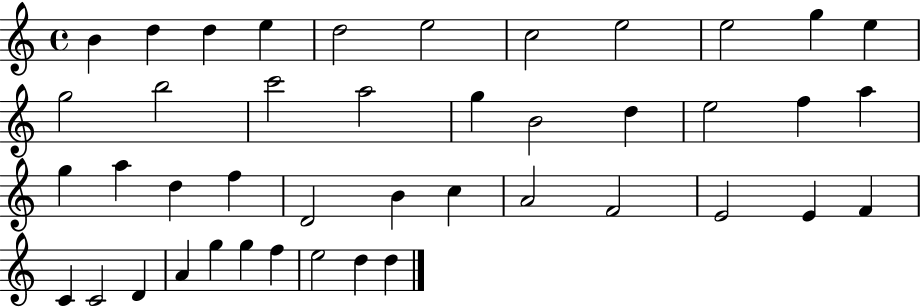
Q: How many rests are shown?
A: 0